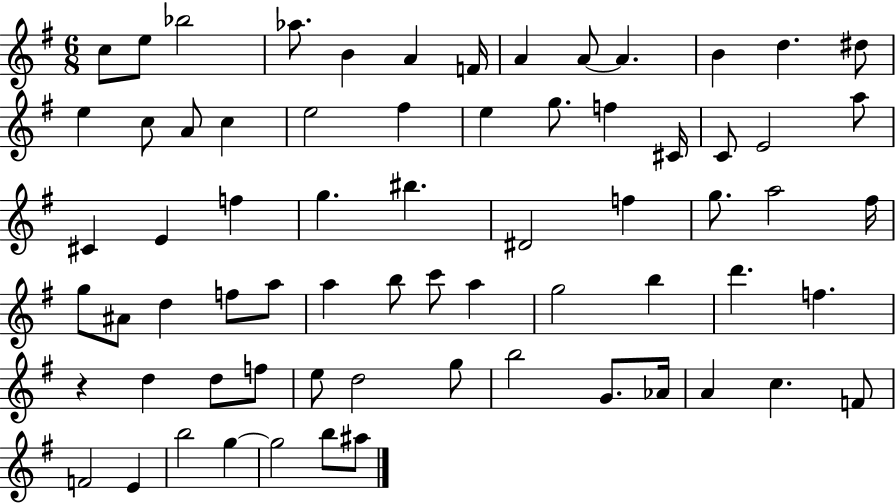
{
  \clef treble
  \numericTimeSignature
  \time 6/8
  \key g \major
  c''8 e''8 bes''2 | aes''8. b'4 a'4 f'16 | a'4 a'8~ a'4. | b'4 d''4. dis''8 | \break e''4 c''8 a'8 c''4 | e''2 fis''4 | e''4 g''8. f''4 cis'16 | c'8 e'2 a''8 | \break cis'4 e'4 f''4 | g''4. bis''4. | dis'2 f''4 | g''8. a''2 fis''16 | \break g''8 ais'8 d''4 f''8 a''8 | a''4 b''8 c'''8 a''4 | g''2 b''4 | d'''4. f''4. | \break r4 d''4 d''8 f''8 | e''8 d''2 g''8 | b''2 g'8. aes'16 | a'4 c''4. f'8 | \break f'2 e'4 | b''2 g''4~ | g''2 b''8 ais''8 | \bar "|."
}